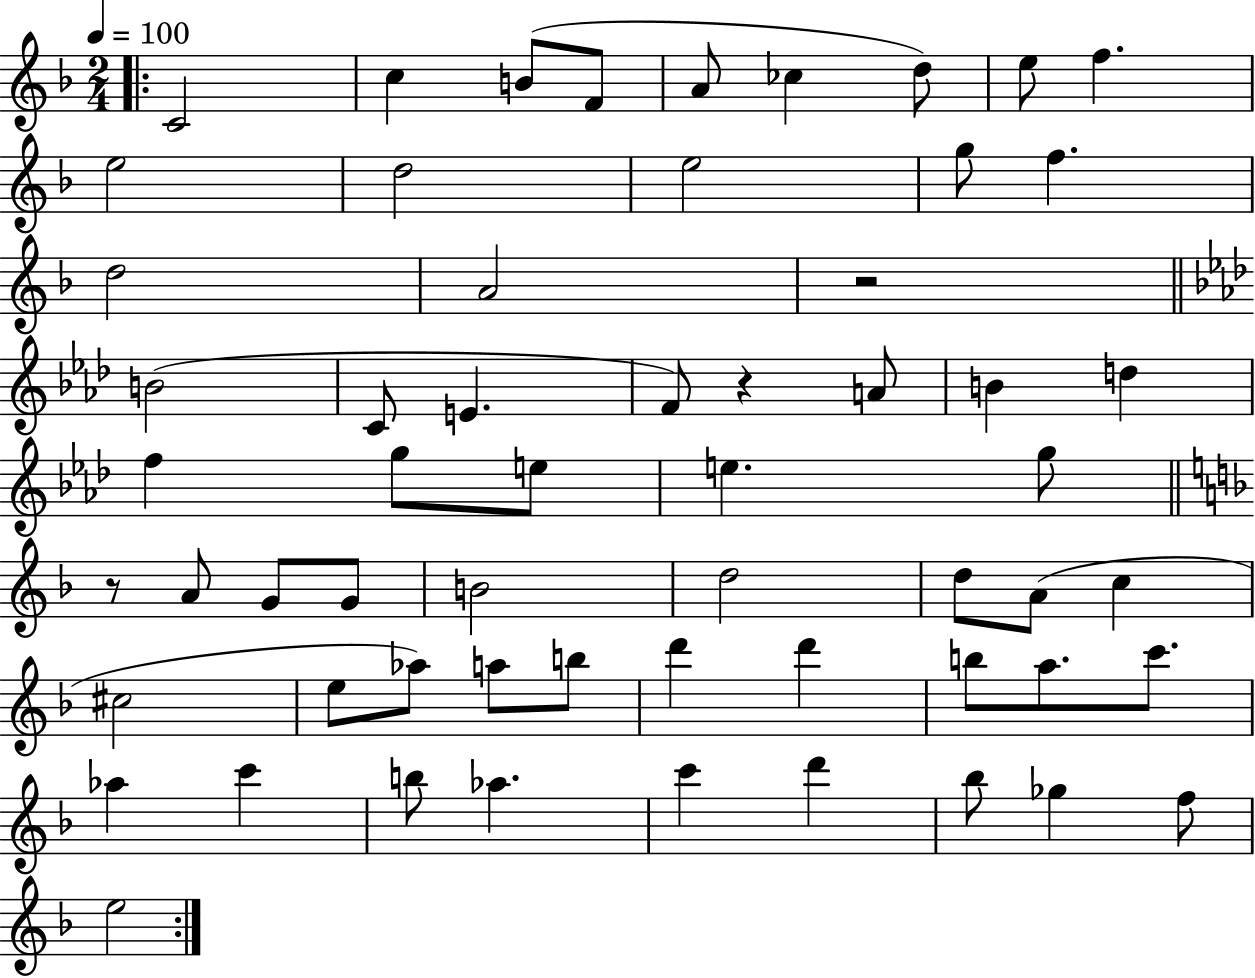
X:1
T:
M:2/4
L:1/8
Q:1/4=100
K:F
|: C4 | c2 (=B F | A _c2 d) | e f3 |
e4 | d4 | e4 | g f3 |
d4 | A4 | z4 ||
K:Ab
(=B4 | C =E3 | F) z2 =A | =B2 =d2 |
f2 g =e | =e3 g ||
K:F
z A G G | =B4 | d4 | d (A c2 |
^c4 | e _a) =a =b | d'2 d'2 | =b a3/2 c'3/2 |
_a2 c'2 | =b _a3 | c'2 d'2 | b _g2 f |
e4 :|